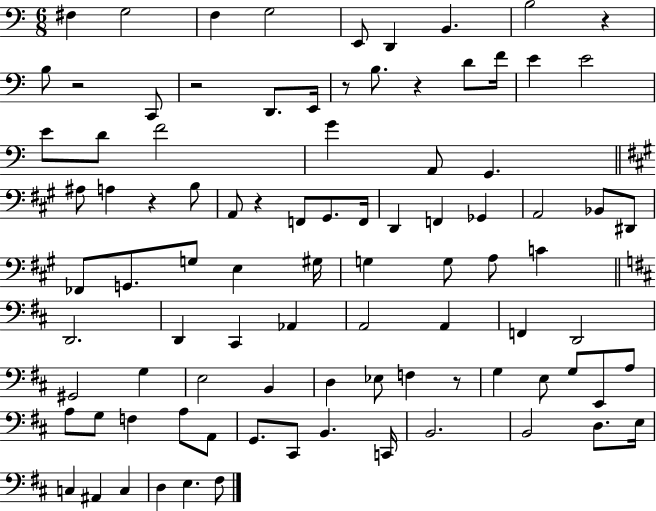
{
  \clef bass
  \numericTimeSignature
  \time 6/8
  \key c \major
  fis4 g2 | f4 g2 | e,8 d,4 b,4. | b2 r4 | \break b8 r2 c,8 | r2 d,8. e,16 | r8 b8. r4 d'8 f'16 | e'4 e'2 | \break e'8 d'8 f'2 | g'4 a,8 g,4. | \bar "||" \break \key a \major ais8 a4 r4 b8 | a,8 r4 f,8 gis,8. f,16 | d,4 f,4 ges,4 | a,2 bes,8 dis,8 | \break fes,8 g,8. g8 e4 gis16 | g4 g8 a8 c'4 | \bar "||" \break \key d \major d,2. | d,4 cis,4 aes,4 | a,2 a,4 | f,4 d,2 | \break gis,2 g4 | e2 b,4 | d4 ees8 f4 r8 | g4 e8 g8 e,8 a8 | \break a8 g8 f4 a8 a,8 | g,8. cis,8 b,4. c,16 | b,2. | b,2 d8. e16 | \break c4 ais,4 c4 | d4 e4. fis8 | \bar "|."
}